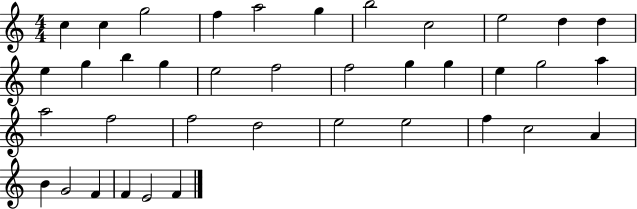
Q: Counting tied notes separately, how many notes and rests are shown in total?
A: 38